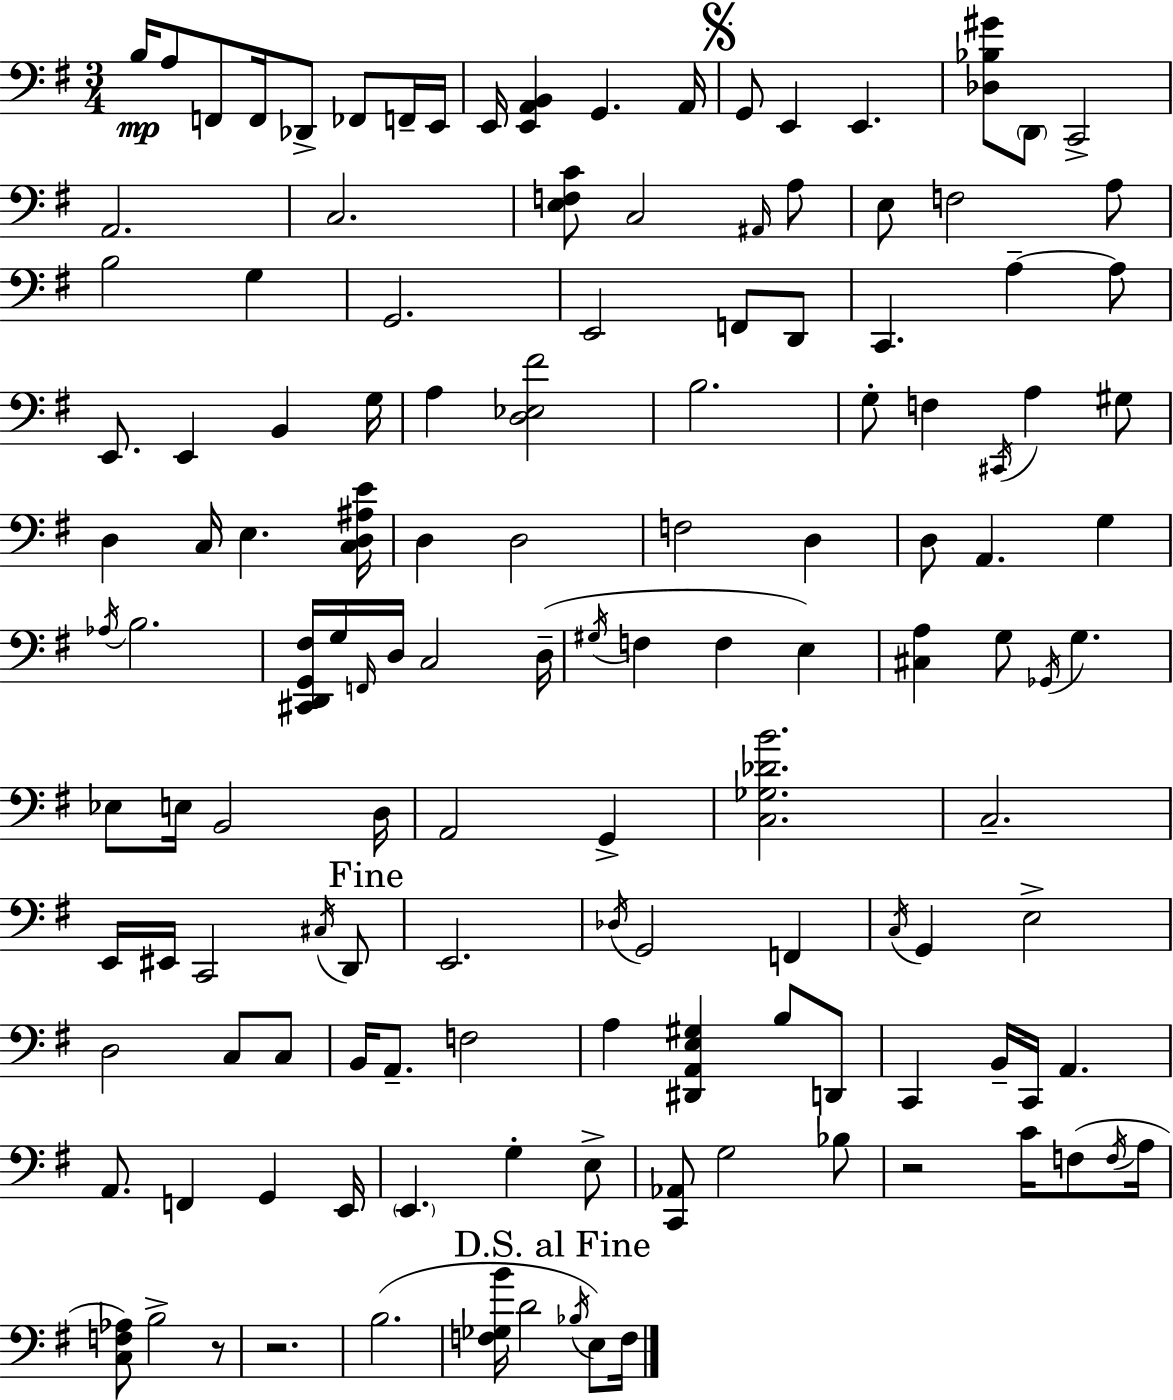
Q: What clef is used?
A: bass